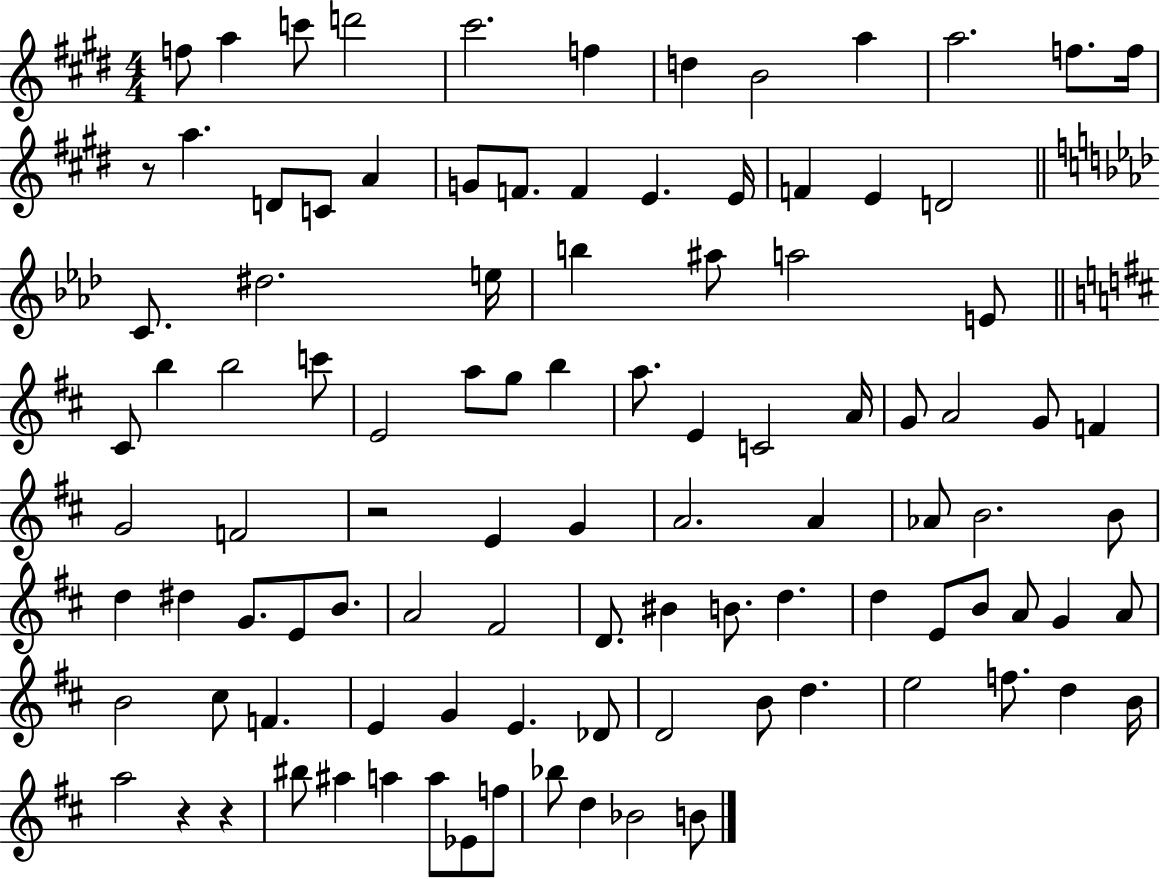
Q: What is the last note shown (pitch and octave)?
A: B4